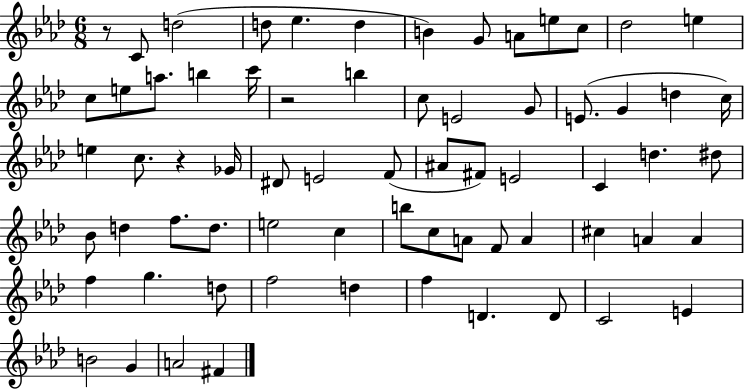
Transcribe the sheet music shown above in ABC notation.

X:1
T:
M:6/8
L:1/8
K:Ab
z C (=d4 | =d e3 =d2 | =B2) G =A =e c | d4 =e2 |
c =e =a3/2 =b2 c'/2 | z4 =b2 | c =E4 G | (=E3/2 G2 =d2 c/2) |
=e2 c3/2 z2 _G/2 | ^D =E4 (F | ^A ^F) =E4 | C2 =d3 ^d |
B =d2 f3/2 =d3/2 | =e4 c2 | =b c =A F =A2 | ^c2 =A2 =A2 |
f2 g3 =d | f4 =d2 | f2 =D3 =D | C4 =E2 |
=B4 G2 | =A4 ^F2 |]